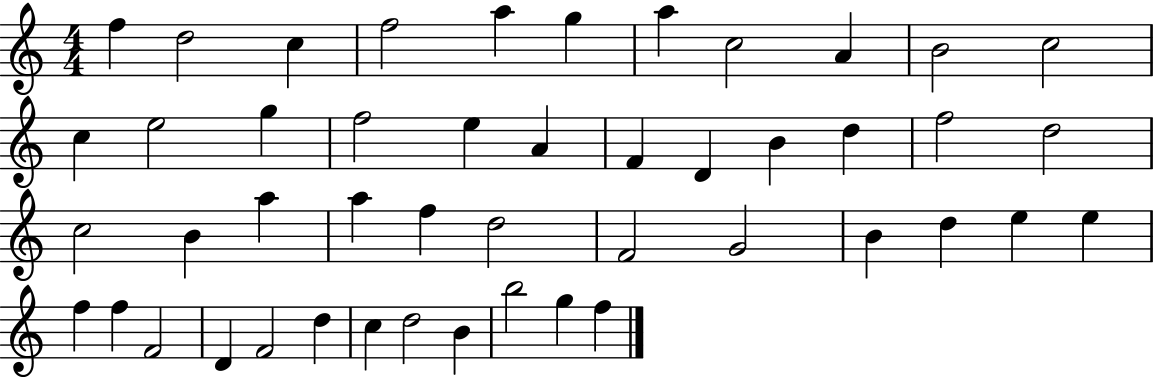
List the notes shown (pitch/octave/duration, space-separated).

F5/q D5/h C5/q F5/h A5/q G5/q A5/q C5/h A4/q B4/h C5/h C5/q E5/h G5/q F5/h E5/q A4/q F4/q D4/q B4/q D5/q F5/h D5/h C5/h B4/q A5/q A5/q F5/q D5/h F4/h G4/h B4/q D5/q E5/q E5/q F5/q F5/q F4/h D4/q F4/h D5/q C5/q D5/h B4/q B5/h G5/q F5/q